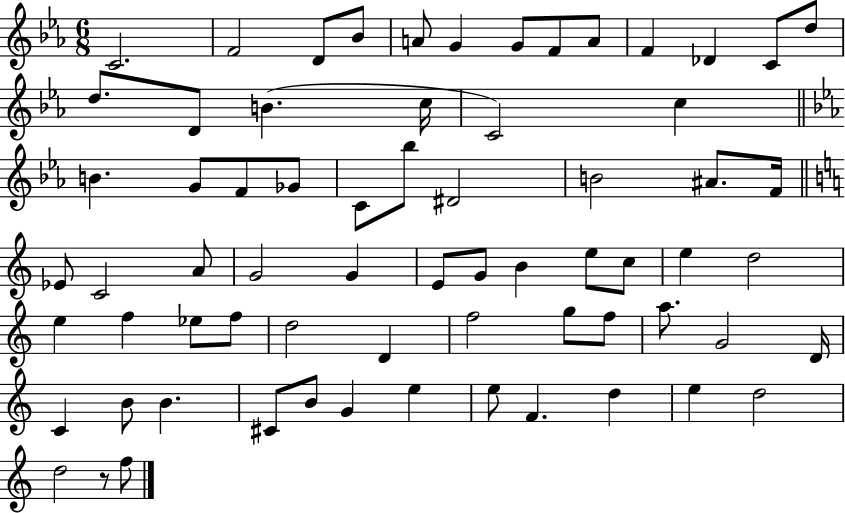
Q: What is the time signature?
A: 6/8